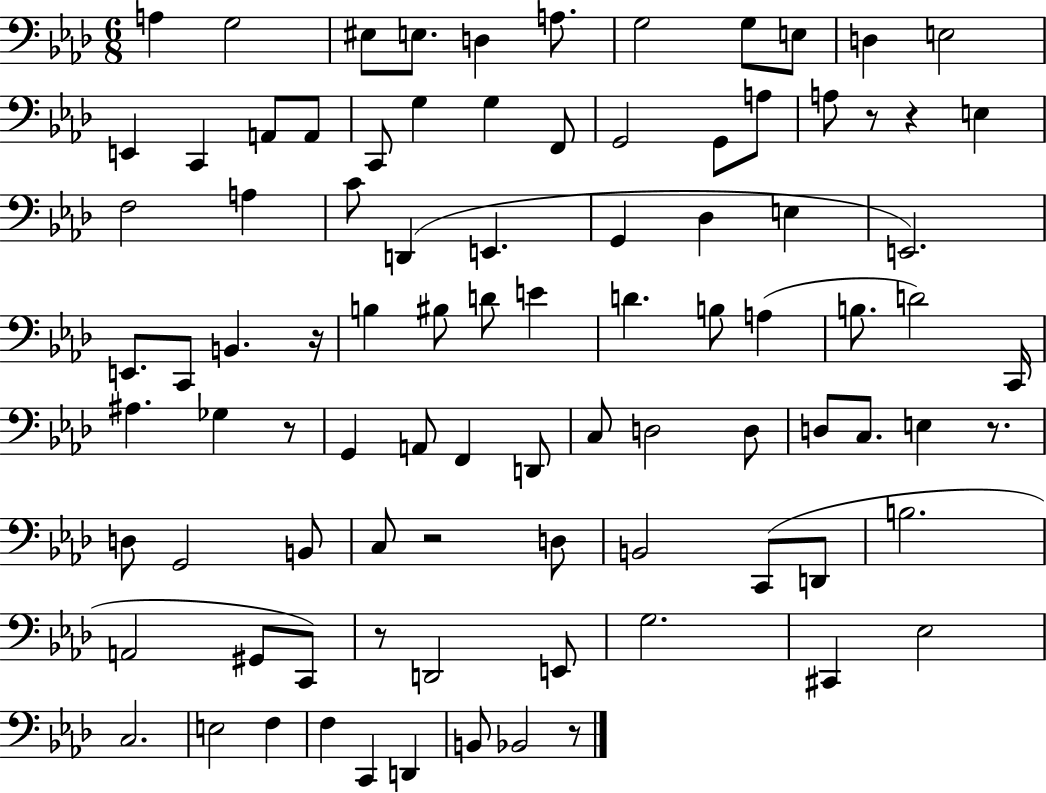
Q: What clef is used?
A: bass